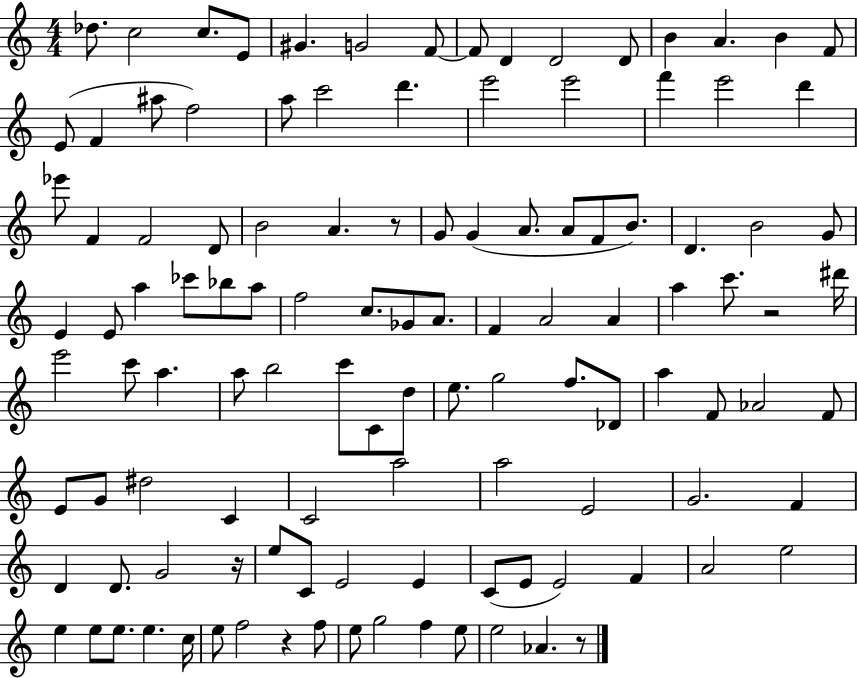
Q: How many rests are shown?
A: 5